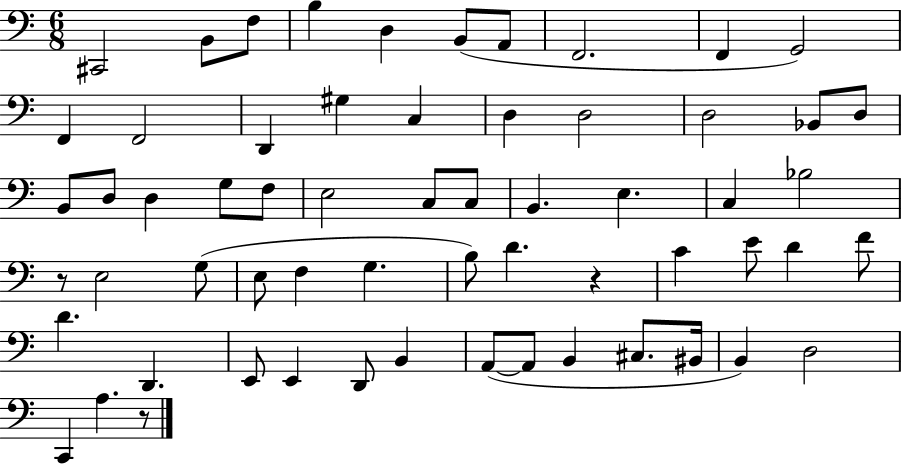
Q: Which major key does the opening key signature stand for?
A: C major